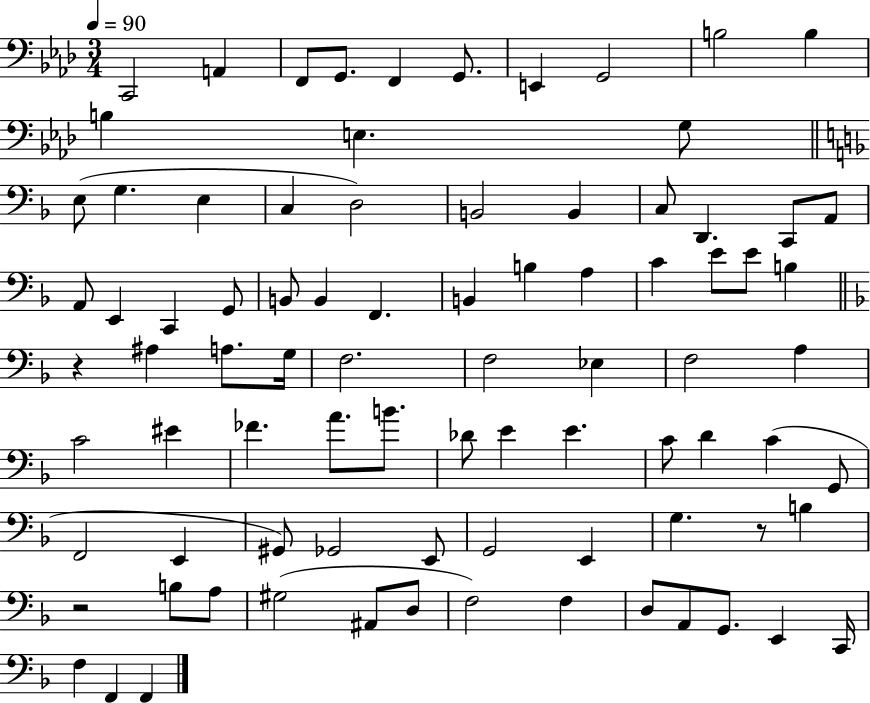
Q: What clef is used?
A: bass